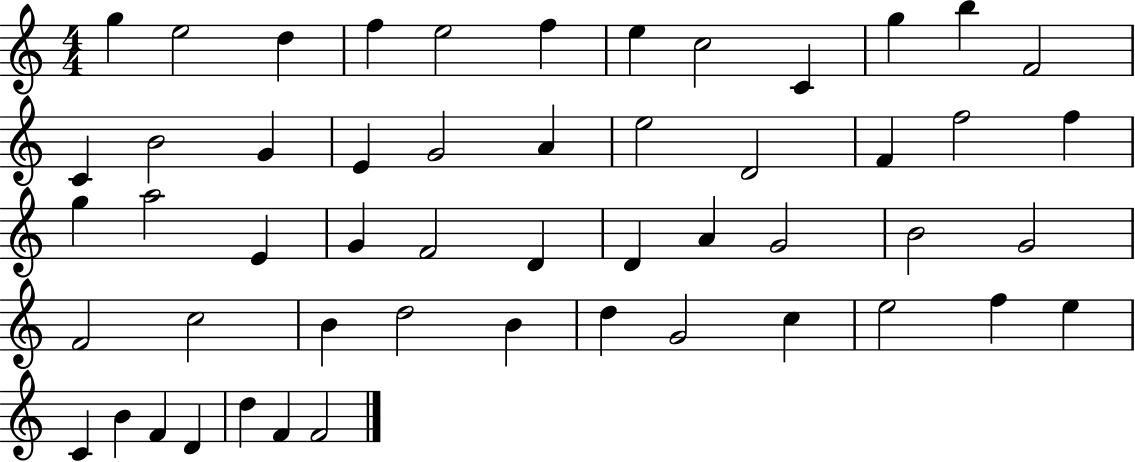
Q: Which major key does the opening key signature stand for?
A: C major